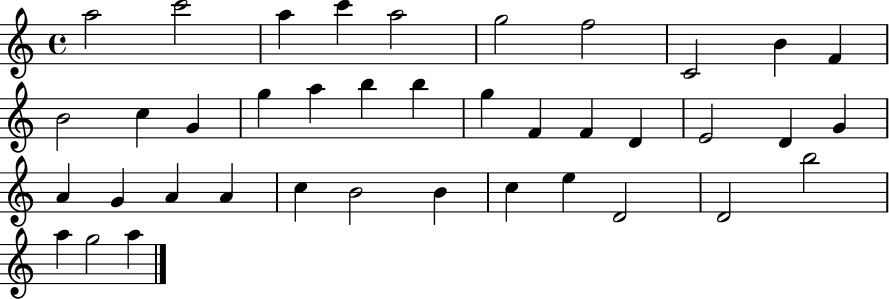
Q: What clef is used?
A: treble